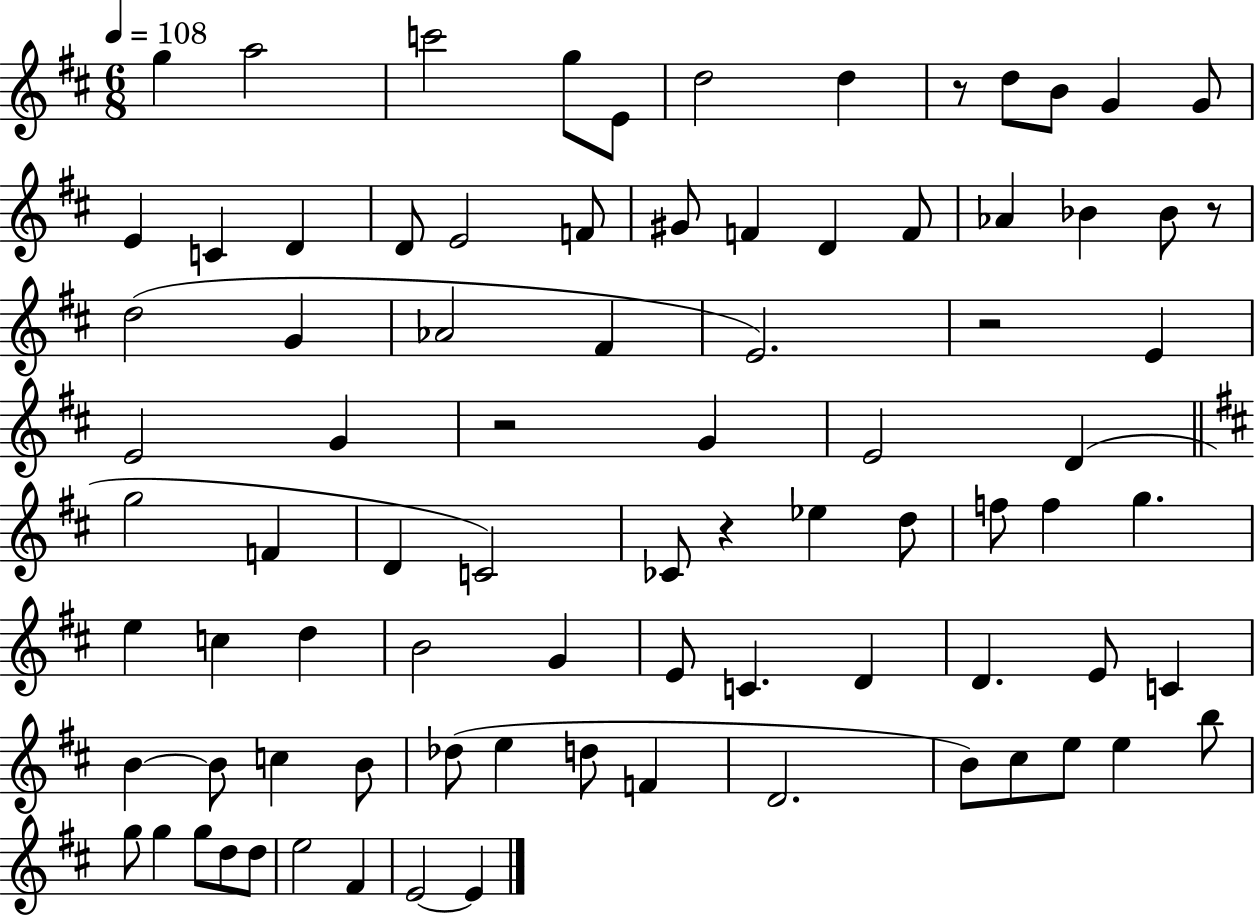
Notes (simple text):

G5/q A5/h C6/h G5/e E4/e D5/h D5/q R/e D5/e B4/e G4/q G4/e E4/q C4/q D4/q D4/e E4/h F4/e G#4/e F4/q D4/q F4/e Ab4/q Bb4/q Bb4/e R/e D5/h G4/q Ab4/h F#4/q E4/h. R/h E4/q E4/h G4/q R/h G4/q E4/h D4/q G5/h F4/q D4/q C4/h Cb4/e R/q Eb5/q D5/e F5/e F5/q G5/q. E5/q C5/q D5/q B4/h G4/q E4/e C4/q. D4/q D4/q. E4/e C4/q B4/q B4/e C5/q B4/e Db5/e E5/q D5/e F4/q D4/h. B4/e C#5/e E5/e E5/q B5/e G5/e G5/q G5/e D5/e D5/e E5/h F#4/q E4/h E4/q